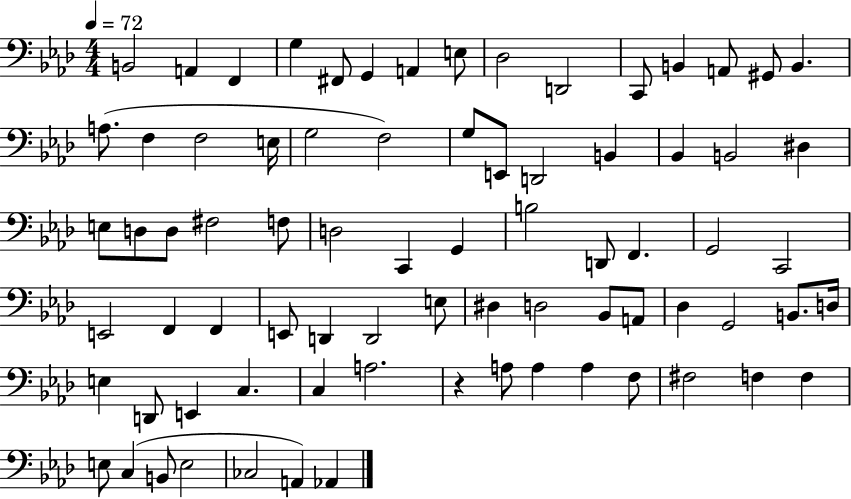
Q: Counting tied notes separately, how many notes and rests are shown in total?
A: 77